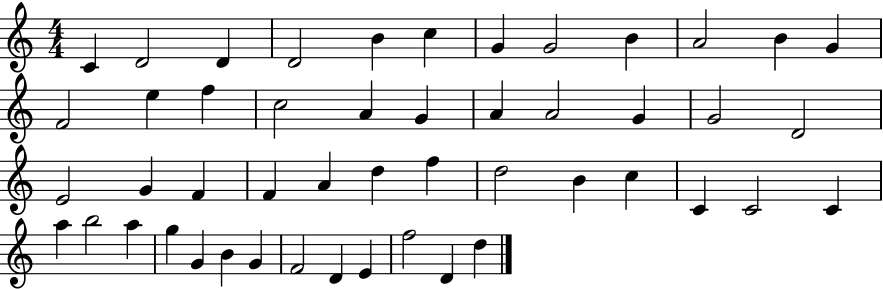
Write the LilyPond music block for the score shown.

{
  \clef treble
  \numericTimeSignature
  \time 4/4
  \key c \major
  c'4 d'2 d'4 | d'2 b'4 c''4 | g'4 g'2 b'4 | a'2 b'4 g'4 | \break f'2 e''4 f''4 | c''2 a'4 g'4 | a'4 a'2 g'4 | g'2 d'2 | \break e'2 g'4 f'4 | f'4 a'4 d''4 f''4 | d''2 b'4 c''4 | c'4 c'2 c'4 | \break a''4 b''2 a''4 | g''4 g'4 b'4 g'4 | f'2 d'4 e'4 | f''2 d'4 d''4 | \break \bar "|."
}